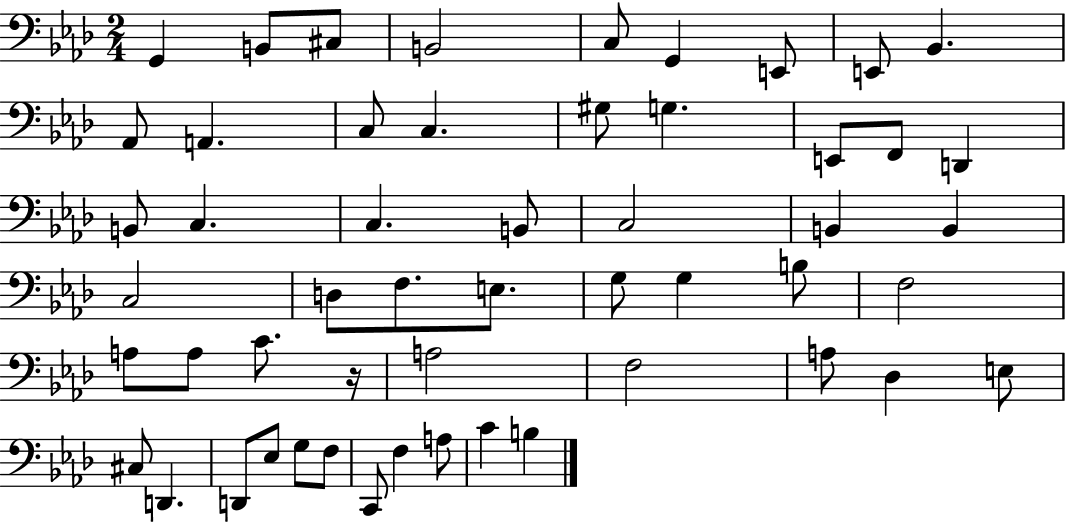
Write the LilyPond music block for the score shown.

{
  \clef bass
  \numericTimeSignature
  \time 2/4
  \key aes \major
  g,4 b,8 cis8 | b,2 | c8 g,4 e,8 | e,8 bes,4. | \break aes,8 a,4. | c8 c4. | gis8 g4. | e,8 f,8 d,4 | \break b,8 c4. | c4. b,8 | c2 | b,4 b,4 | \break c2 | d8 f8. e8. | g8 g4 b8 | f2 | \break a8 a8 c'8. r16 | a2 | f2 | a8 des4 e8 | \break cis8 d,4. | d,8 ees8 g8 f8 | c,8 f4 a8 | c'4 b4 | \break \bar "|."
}